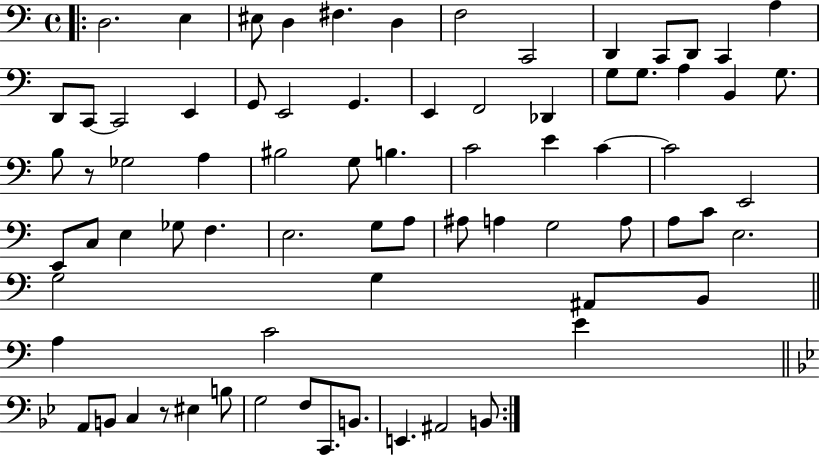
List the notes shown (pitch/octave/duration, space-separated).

D3/h. E3/q E#3/e D3/q F#3/q. D3/q F3/h C2/h D2/q C2/e D2/e C2/q A3/q D2/e C2/e C2/h E2/q G2/e E2/h G2/q. E2/q F2/h Db2/q G3/e G3/e. A3/q B2/q G3/e. B3/e R/e Gb3/h A3/q B#3/h G3/e B3/q. C4/h E4/q C4/q C4/h E2/h E2/e C3/e E3/q Gb3/e F3/q. E3/h. G3/e A3/e A#3/e A3/q G3/h A3/e A3/e C4/e E3/h. G3/h G3/q A#2/e B2/e A3/q C4/h E4/q A2/e B2/e C3/q R/e E#3/q B3/e G3/h F3/e C2/e. B2/e. E2/q. A#2/h B2/e